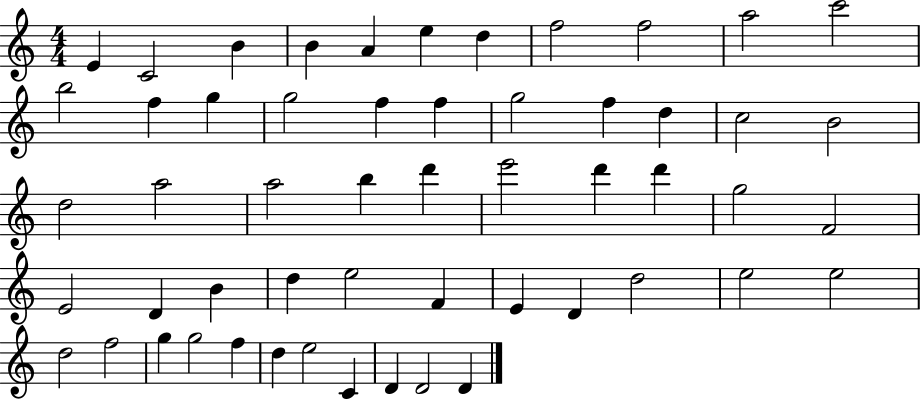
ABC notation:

X:1
T:
M:4/4
L:1/8
K:C
E2 C4 B2 | B2 A2 e2 d2 | f4 f4 | a4 c'4 |
b4 f2 g2 | g4 f2 f2 | g4 f2 d2 | c4 B4 |
d4 a4 | a4 b2 d'2 | e'4 d'2 d'2 | g4 F4 |
E4 D2 B2 | d2 e4 F2 | E2 D2 d4 | e4 e4 |
d4 f4 | g2 g4 f2 | d2 e4 C2 | D2 D4 D2 |]